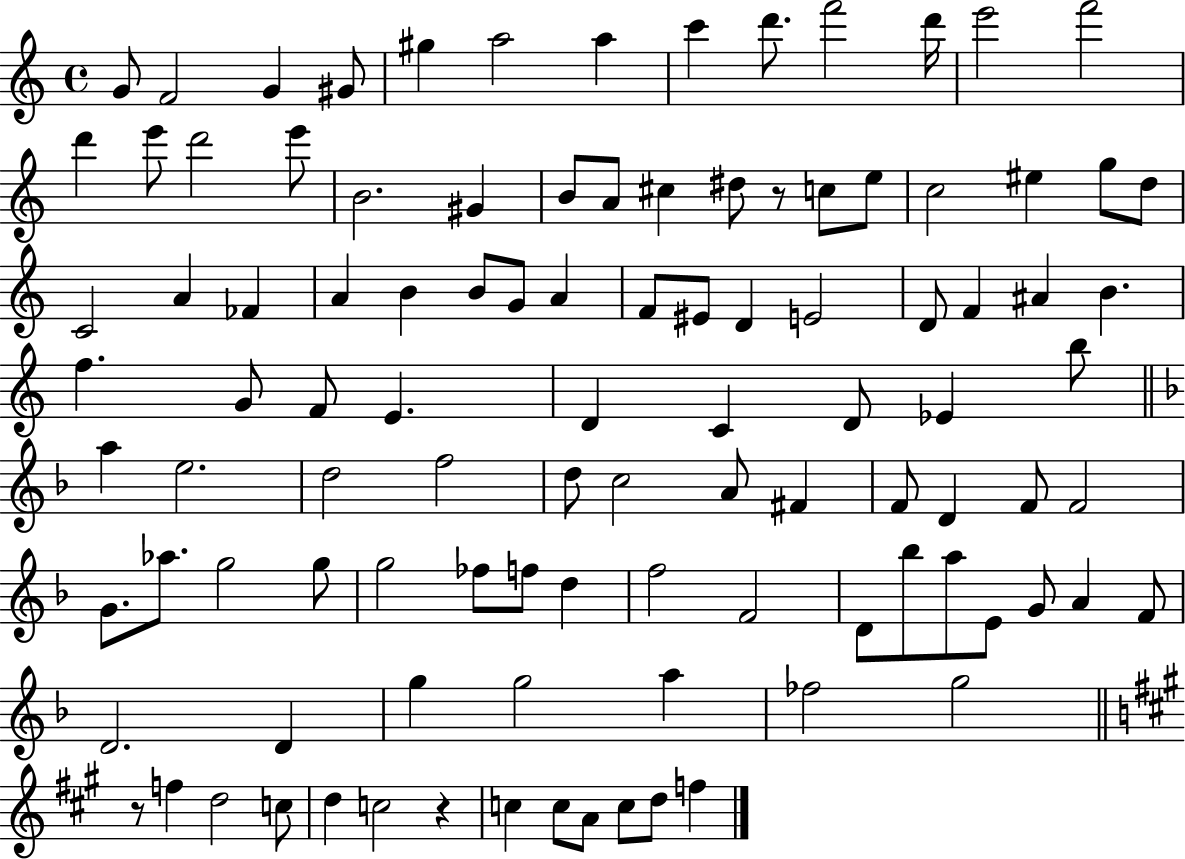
X:1
T:
M:C
L:1/8
K:C
G F4 G2 ^G | ^g2 a4 a2 | c'2 d'3/2 f'4 d'/2 | e'4 f'4 |
d'2 e' d'4 e' | B6 ^G2 | B A ^c2 ^d z =c e | c4 ^e2 g d |
C4 A2 _F2 | A2 B2 B G A2 | F ^E D2 =E4 | D F2 ^A2 B3 |
f3 G F E3 | D2 C2 D _E2 b ||
K:F
a2 e6 | d4 f4 | d c4 A ^F2 | F D2 F F4 |
G3/2 _a3/2 g4 g | g4 _f =f d2 | f4 F4 | D b a E G A2 F |
D6 D2 | g2 g4 a2 | _f4 g4 ||
K:A
z =f2 d4 =c | d2 =c4 z2 | =c2 =c A =c d =f2 |]